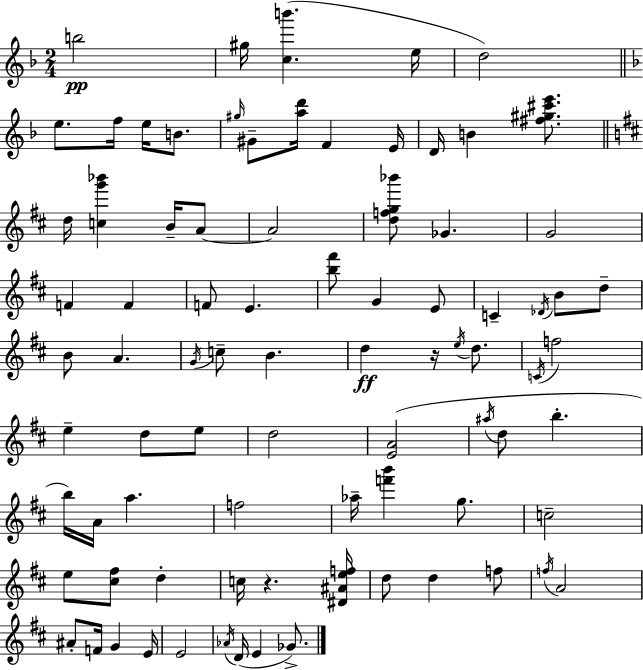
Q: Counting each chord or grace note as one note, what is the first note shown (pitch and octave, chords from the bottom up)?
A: B5